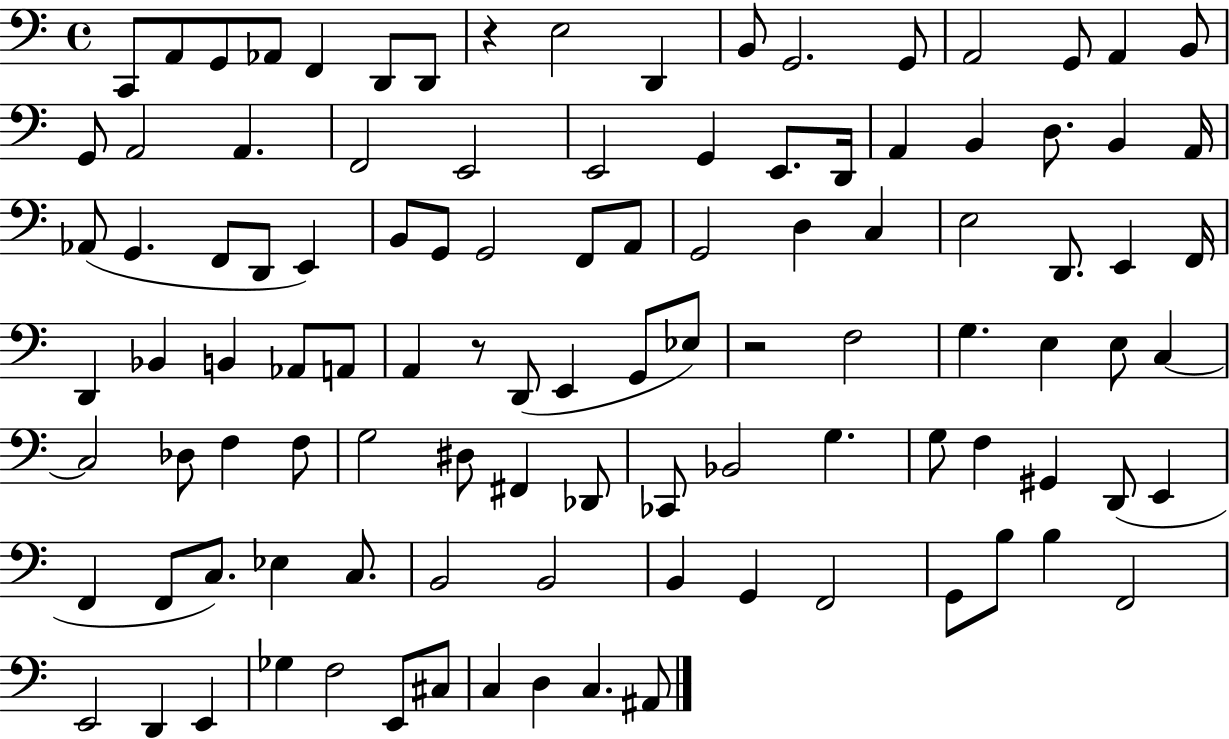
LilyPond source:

{
  \clef bass
  \time 4/4
  \defaultTimeSignature
  \key c \major
  c,8 a,8 g,8 aes,8 f,4 d,8 d,8 | r4 e2 d,4 | b,8 g,2. g,8 | a,2 g,8 a,4 b,8 | \break g,8 a,2 a,4. | f,2 e,2 | e,2 g,4 e,8. d,16 | a,4 b,4 d8. b,4 a,16 | \break aes,8( g,4. f,8 d,8 e,4) | b,8 g,8 g,2 f,8 a,8 | g,2 d4 c4 | e2 d,8. e,4 f,16 | \break d,4 bes,4 b,4 aes,8 a,8 | a,4 r8 d,8( e,4 g,8 ees8) | r2 f2 | g4. e4 e8 c4~ | \break c2 des8 f4 f8 | g2 dis8 fis,4 des,8 | ces,8 bes,2 g4. | g8 f4 gis,4 d,8( e,4 | \break f,4 f,8 c8.) ees4 c8. | b,2 b,2 | b,4 g,4 f,2 | g,8 b8 b4 f,2 | \break e,2 d,4 e,4 | ges4 f2 e,8 cis8 | c4 d4 c4. ais,8 | \bar "|."
}